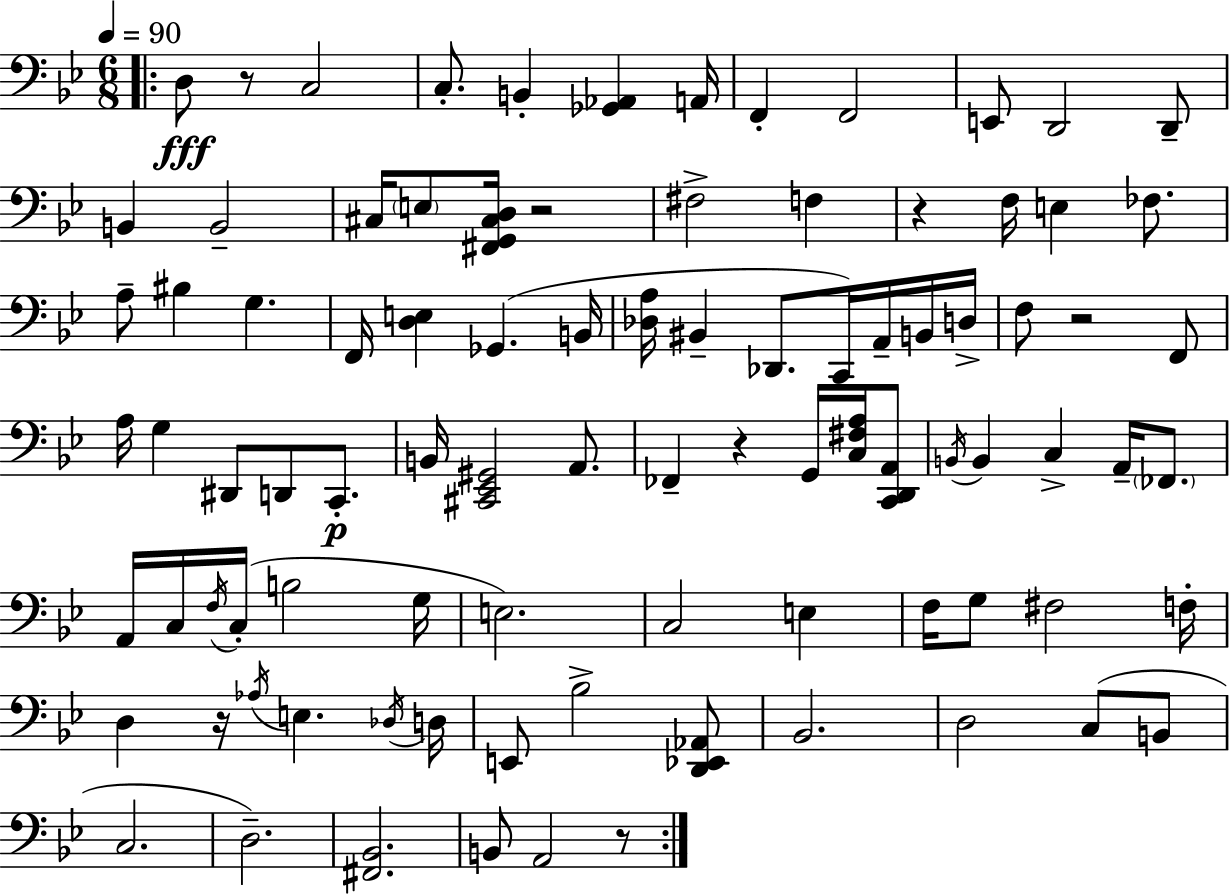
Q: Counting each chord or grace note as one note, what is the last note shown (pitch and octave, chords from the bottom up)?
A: A2